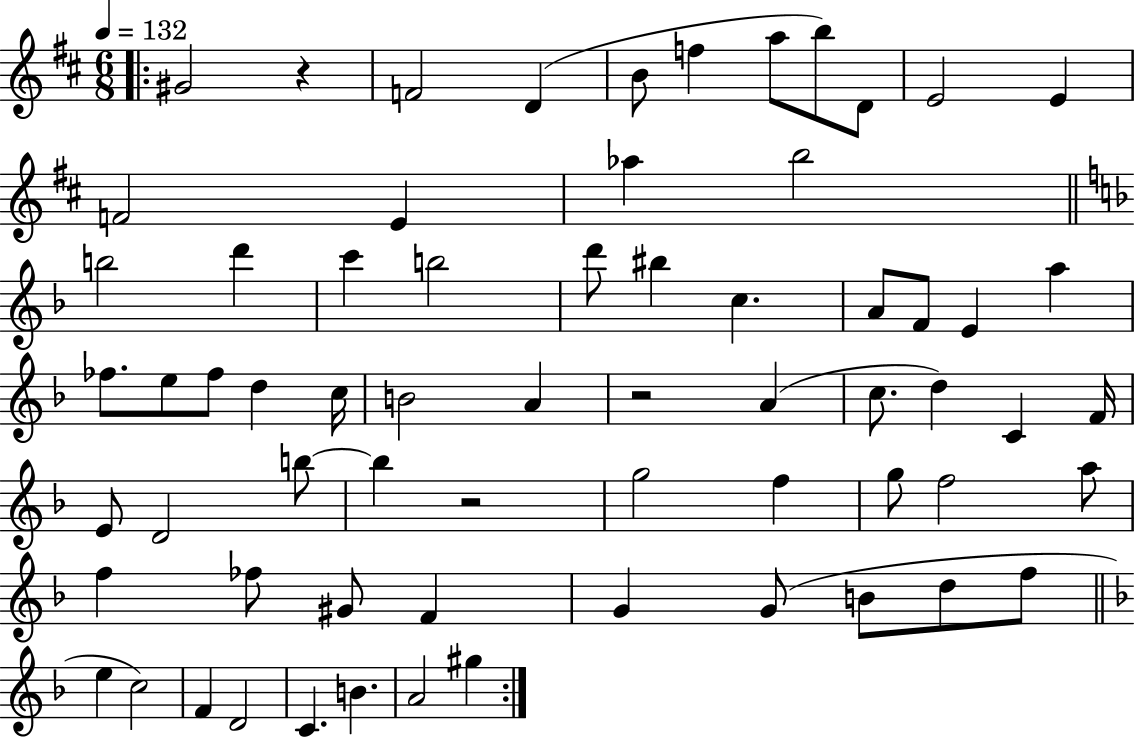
X:1
T:
M:6/8
L:1/8
Q:1/4=132
K:D
|: ^G4 z2 | =F4 (D2 | B =f2 a b) D | E4 E2 |
=F4 E2 | _a2 b4 ||
K:F
=b4 d'2 | c'2 =b4 | d' ^b2 c3 | A F E2 a2 |
_f3/2 e _f d2 c/2 | =B4 A2 | z4 (A2 | c3/2 d2) C2 F/2 |
E D4 =b- | =b2 z4 | g4 f2 | g f4 a |
f2 _f ^G =F2 | G2 (G =B d f ||
K:F
e2 c4) | F2 D4 | C3 =B3 | A4 ^g2 :|